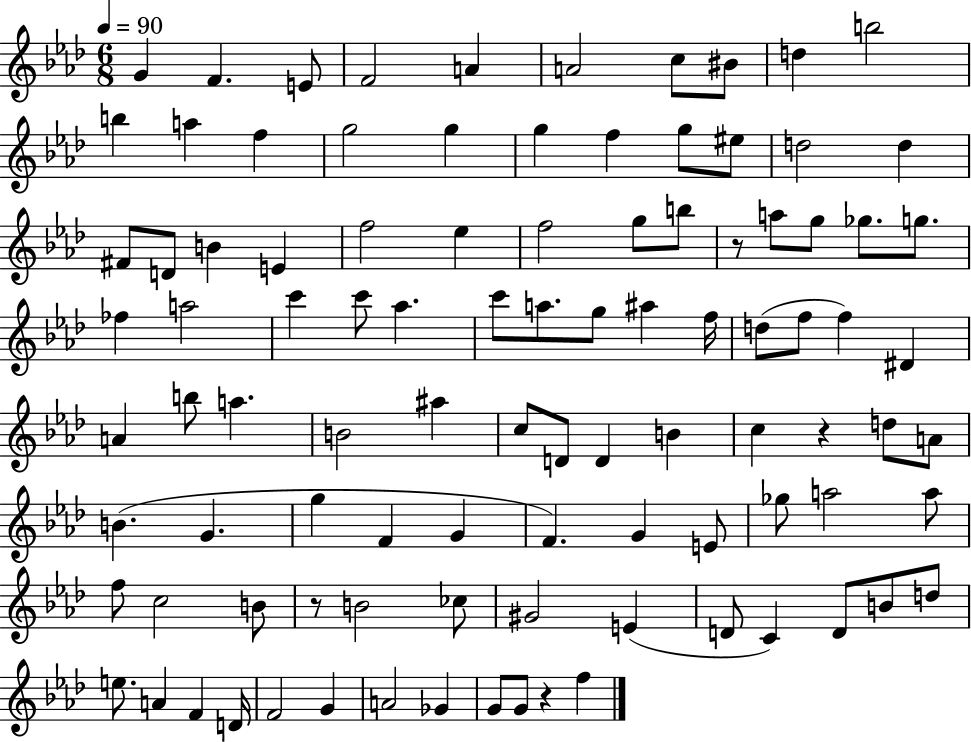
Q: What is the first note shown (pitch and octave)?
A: G4